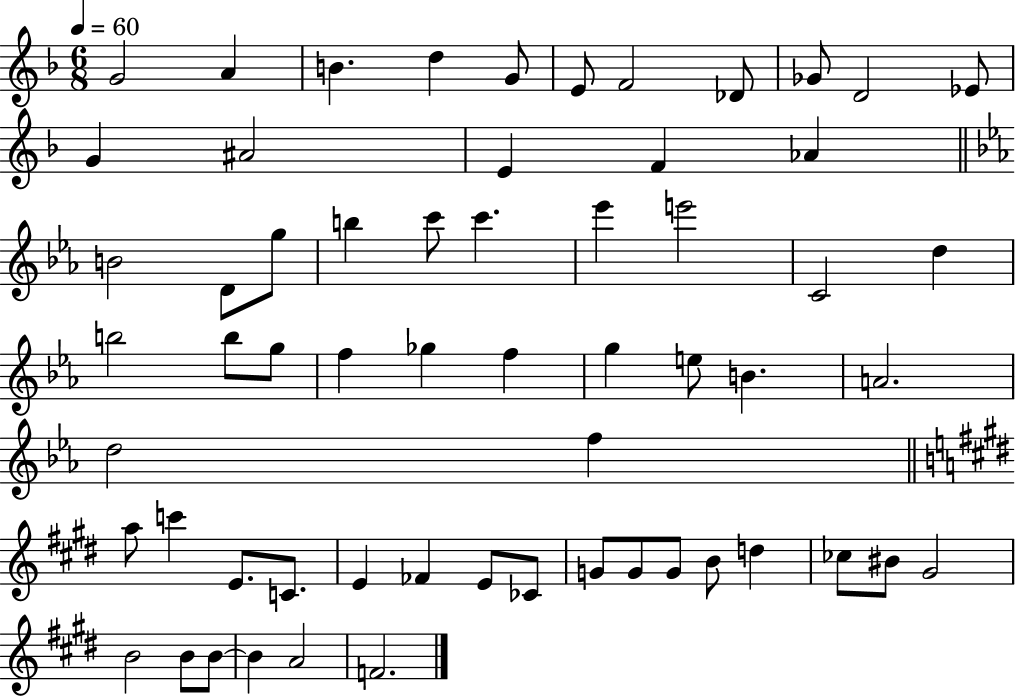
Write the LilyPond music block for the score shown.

{
  \clef treble
  \numericTimeSignature
  \time 6/8
  \key f \major
  \tempo 4 = 60
  g'2 a'4 | b'4. d''4 g'8 | e'8 f'2 des'8 | ges'8 d'2 ees'8 | \break g'4 ais'2 | e'4 f'4 aes'4 | \bar "||" \break \key ees \major b'2 d'8 g''8 | b''4 c'''8 c'''4. | ees'''4 e'''2 | c'2 d''4 | \break b''2 b''8 g''8 | f''4 ges''4 f''4 | g''4 e''8 b'4. | a'2. | \break d''2 f''4 | \bar "||" \break \key e \major a''8 c'''4 e'8. c'8. | e'4 fes'4 e'8 ces'8 | g'8 g'8 g'8 b'8 d''4 | ces''8 bis'8 gis'2 | \break b'2 b'8 b'8~ | b'4 a'2 | f'2. | \bar "|."
}